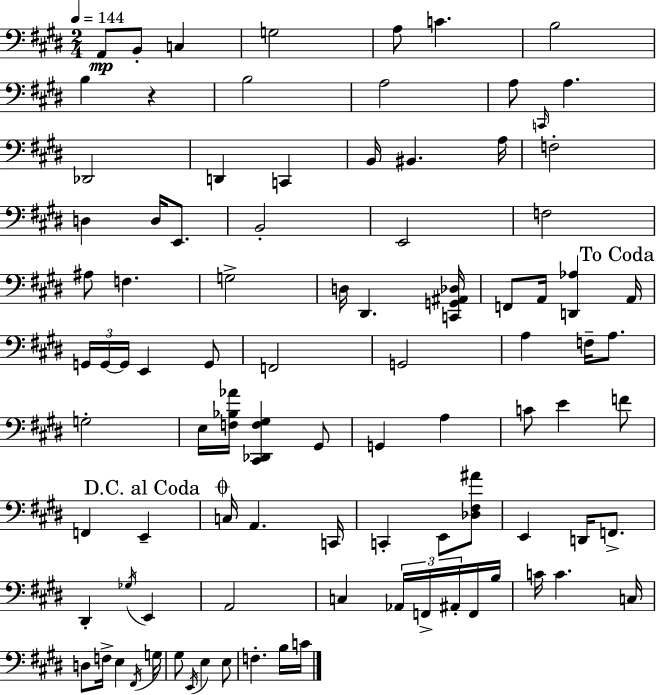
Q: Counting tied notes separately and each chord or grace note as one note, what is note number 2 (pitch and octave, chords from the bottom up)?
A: B2